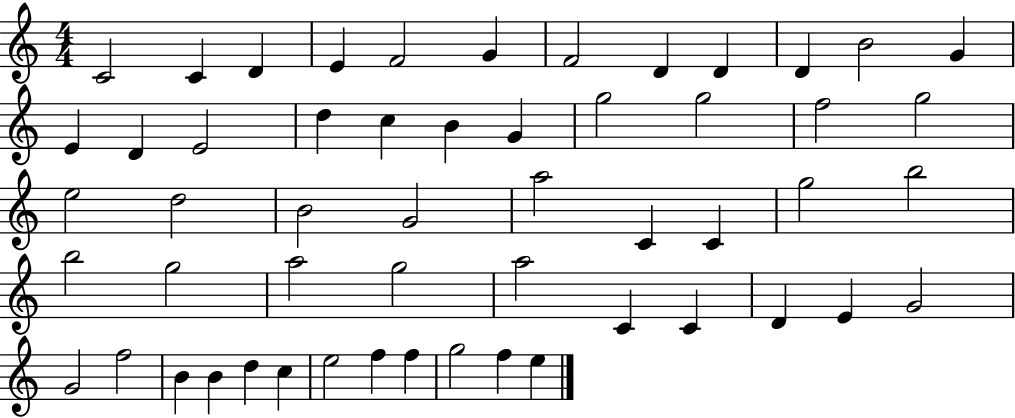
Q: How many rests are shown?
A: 0